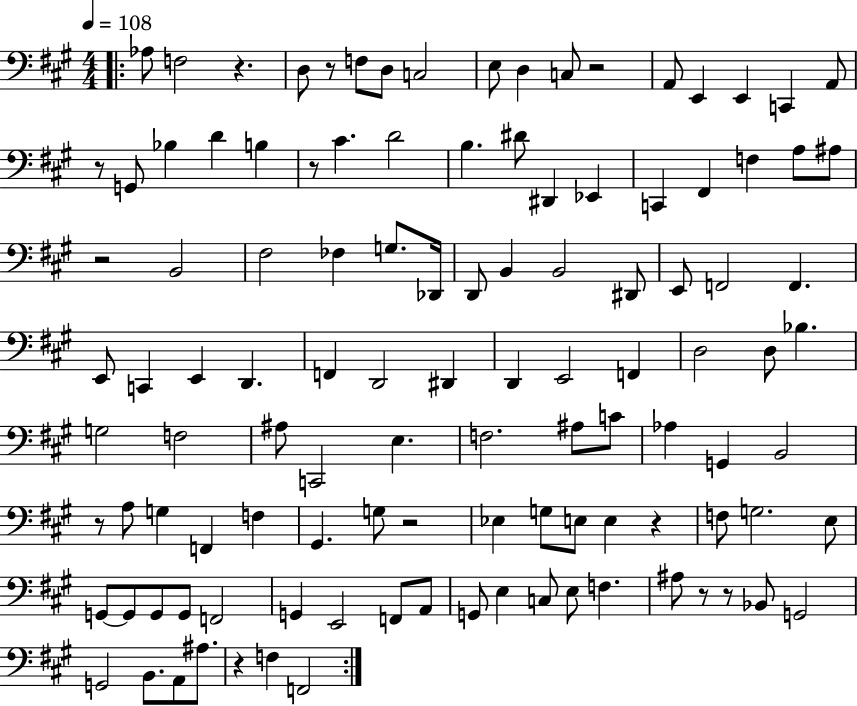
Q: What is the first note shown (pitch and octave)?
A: Ab3